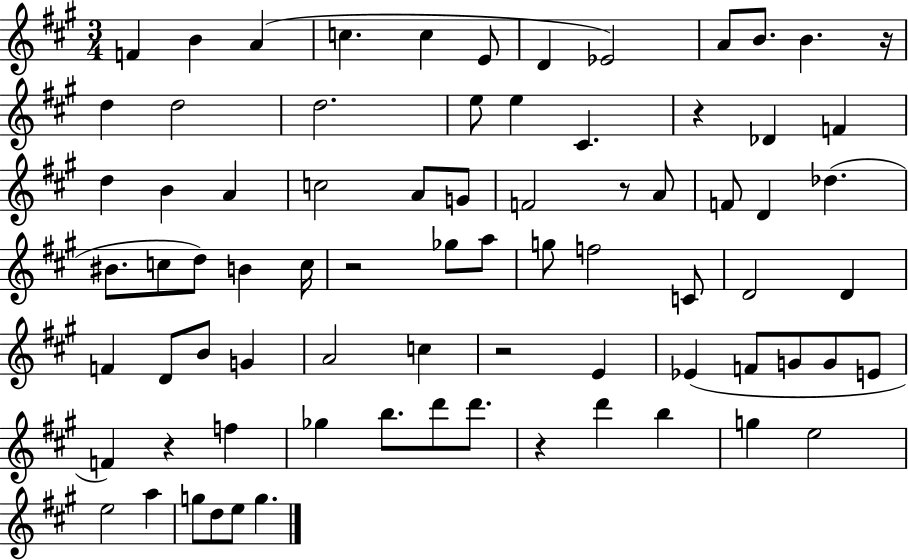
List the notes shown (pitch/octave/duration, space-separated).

F4/q B4/q A4/q C5/q. C5/q E4/e D4/q Eb4/h A4/e B4/e. B4/q. R/s D5/q D5/h D5/h. E5/e E5/q C#4/q. R/q Db4/q F4/q D5/q B4/q A4/q C5/h A4/e G4/e F4/h R/e A4/e F4/e D4/q Db5/q. B#4/e. C5/e D5/e B4/q C5/s R/h Gb5/e A5/e G5/e F5/h C4/e D4/h D4/q F4/q D4/e B4/e G4/q A4/h C5/q R/h E4/q Eb4/q F4/e G4/e G4/e E4/e F4/q R/q F5/q Gb5/q B5/e. D6/e D6/e. R/q D6/q B5/q G5/q E5/h E5/h A5/q G5/e D5/e E5/e G5/q.